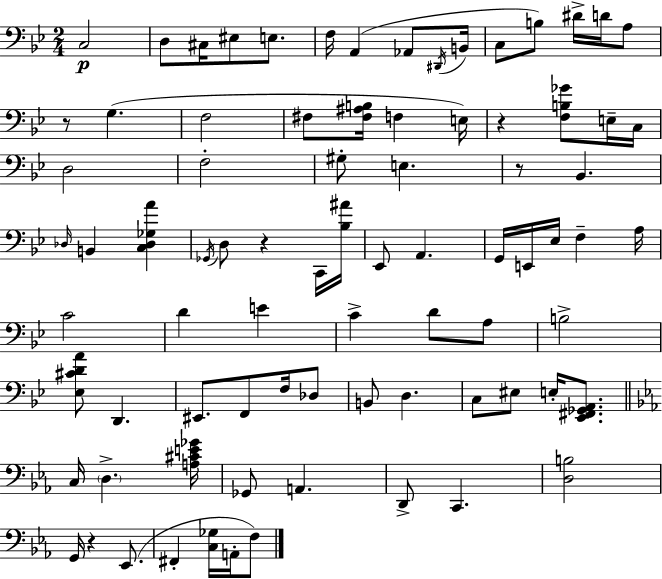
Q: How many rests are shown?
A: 5